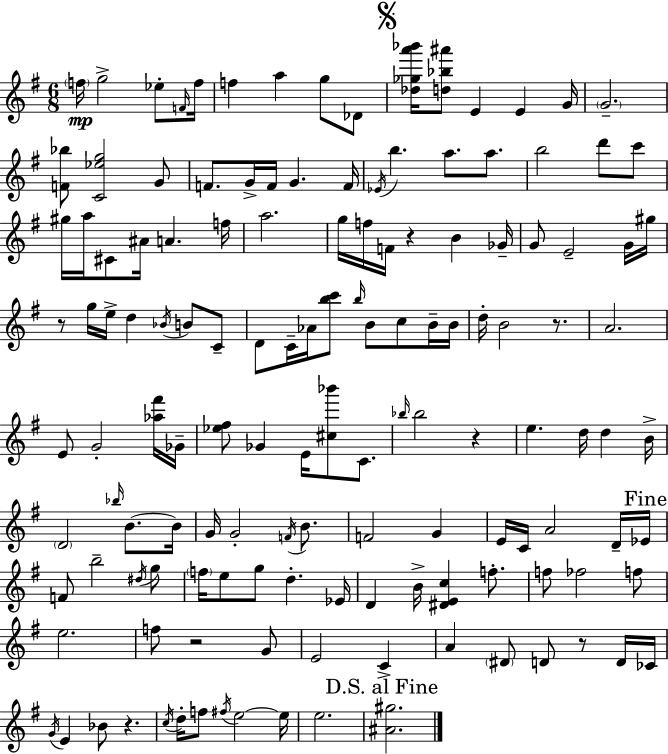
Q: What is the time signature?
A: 6/8